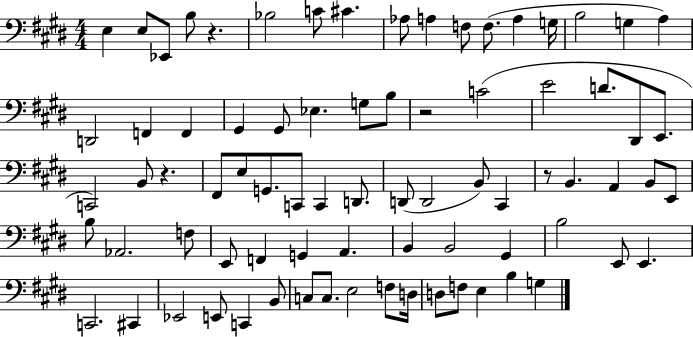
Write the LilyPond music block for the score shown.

{
  \clef bass
  \numericTimeSignature
  \time 4/4
  \key e \major
  e4 e8 ees,8 b8 r4. | bes2 c'8 cis'4. | aes8 a4 f8 f8.( a4 g16 | b2 g4 a4) | \break d,2 f,4 f,4 | gis,4 gis,8 ees4. g8 b8 | r2 c'2( | e'2 d'8. dis,8 e,8. | \break c,2) b,8 r4. | fis,8 e8 g,8. c,8 c,4 d,8. | d,8( d,2 b,8) cis,4 | r8 b,4. a,4 b,8 e,8 | \break b8 aes,2. f8 | e,8 f,4 g,4 a,4. | b,4 b,2 gis,4 | b2 e,8 e,4. | \break c,2. cis,4 | ees,2 e,8 c,4 b,8 | c8 c8. e2 f8 d16 | d8 f8 e4 b4 g4 | \break \bar "|."
}